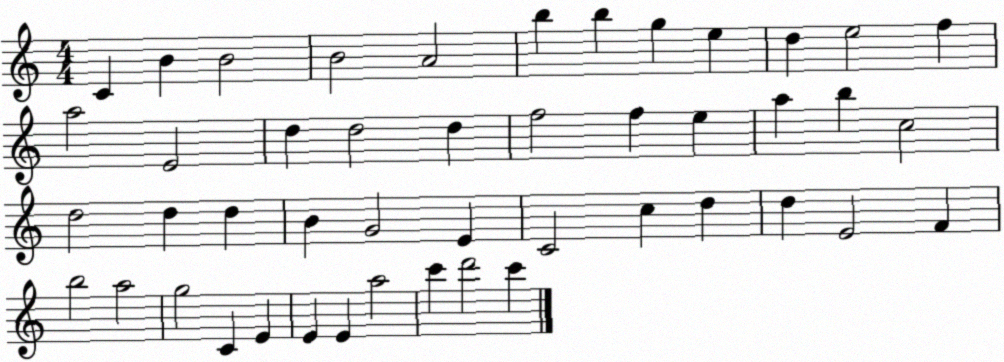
X:1
T:
M:4/4
L:1/8
K:C
C2 B2 B4 | B4 A4 | b2 b2 g2 e2 | d2 e4 f2 |
a4 E4 | d2 d4 d2 | f4 f2 e2 | a2 b2 c4 |
d4 d2 d2 | B2 G4 E2 | C4 c2 d2 | d2 E4 F2 |
b4 a4 | g4 C2 E2 | E2 E2 a4 | c'2 d'4 c'2 |]